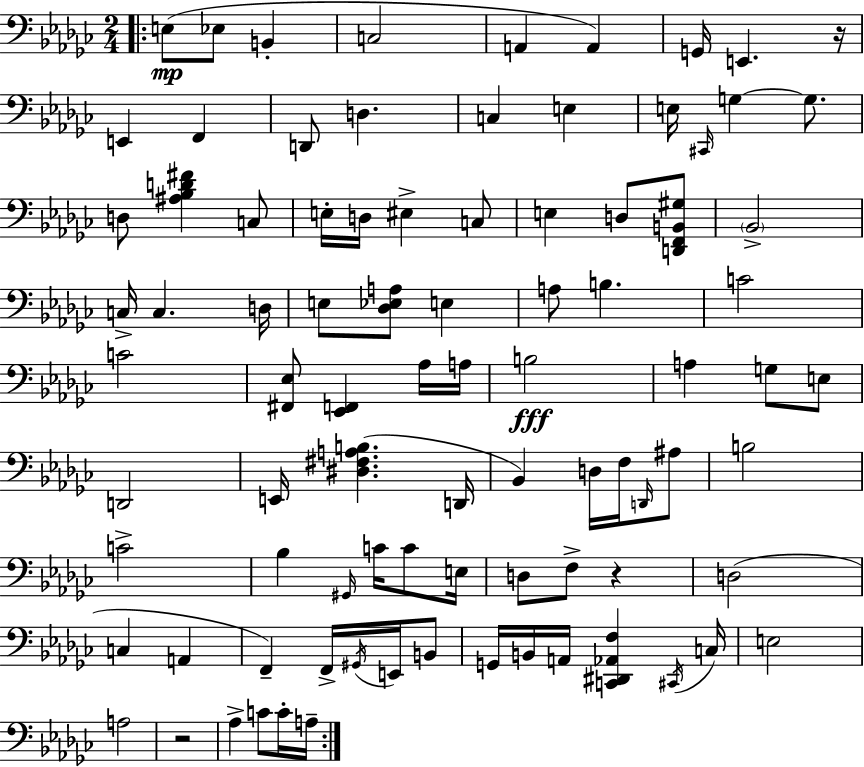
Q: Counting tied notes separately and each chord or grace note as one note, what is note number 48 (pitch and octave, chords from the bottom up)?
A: D2